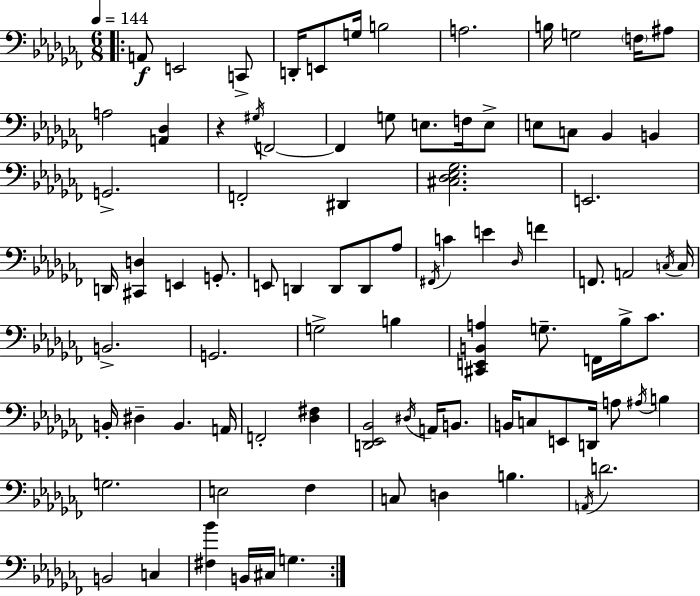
A2/e E2/h C2/e D2/s E2/e G3/s B3/h A3/h. B3/s G3/h F3/s A#3/e A3/h [A2,Db3]/q R/q {G#3/s} F2/h F2/q G3/e E3/e. F3/s E3/e E3/e C3/e Bb2/q B2/q G2/h. F2/h D#2/q [C#3,Db3,Eb3,Gb3]/h. E2/h. D2/s [C#2,D3]/q E2/q G2/e. E2/e D2/q D2/e D2/e Ab3/e {F#2/s} C4/q E4/q {Db3/s} F4/q F2/e. A2/h {C3/s} C3/s B2/h. G2/h. G3/h B3/q [C#2,E2,B2,A3]/q G3/e. F2/s Bb3/s Cb4/e. B2/s D#3/q B2/q. A2/s F2/h [Db3,F#3]/q [D2,Eb2,Bb2]/h {D#3/s} A2/s B2/e. B2/s C3/e E2/e D2/s A3/e {A#3/s} B3/q G3/h. E3/h Fb3/q C3/e D3/q B3/q. {A2/s} D4/h. B2/h C3/q [F#3,Bb4]/q B2/s C#3/s G3/q.